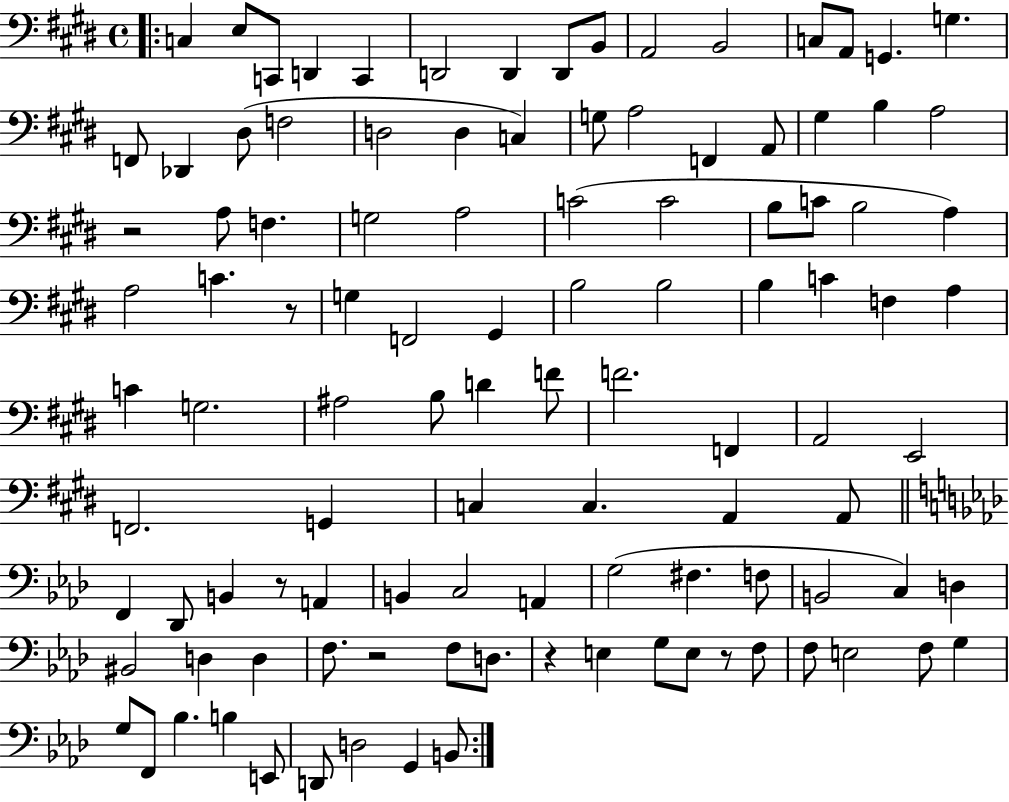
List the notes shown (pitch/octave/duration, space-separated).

C3/q E3/e C2/e D2/q C2/q D2/h D2/q D2/e B2/e A2/h B2/h C3/e A2/e G2/q. G3/q. F2/e Db2/q D#3/e F3/h D3/h D3/q C3/q G3/e A3/h F2/q A2/e G#3/q B3/q A3/h R/h A3/e F3/q. G3/h A3/h C4/h C4/h B3/e C4/e B3/h A3/q A3/h C4/q. R/e G3/q F2/h G#2/q B3/h B3/h B3/q C4/q F3/q A3/q C4/q G3/h. A#3/h B3/e D4/q F4/e F4/h. F2/q A2/h E2/h F2/h. G2/q C3/q C3/q. A2/q A2/e F2/q Db2/e B2/q R/e A2/q B2/q C3/h A2/q G3/h F#3/q. F3/e B2/h C3/q D3/q B#2/h D3/q D3/q F3/e. R/h F3/e D3/e. R/q E3/q G3/e E3/e R/e F3/e F3/e E3/h F3/e G3/q G3/e F2/e Bb3/q. B3/q E2/e D2/e D3/h G2/q B2/e